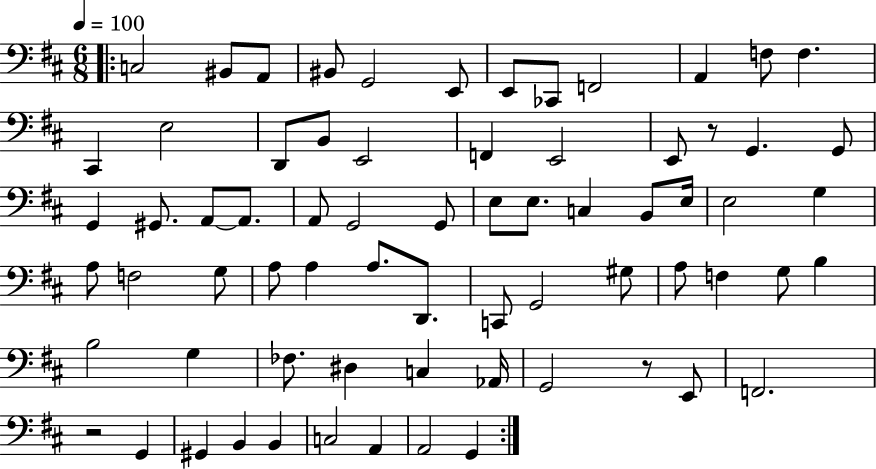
{
  \clef bass
  \numericTimeSignature
  \time 6/8
  \key d \major
  \tempo 4 = 100
  \repeat volta 2 { \bar ".|:" c2 bis,8 a,8 | bis,8 g,2 e,8 | e,8 ces,8 f,2 | a,4 f8 f4. | \break cis,4 e2 | d,8 b,8 e,2 | f,4 e,2 | e,8 r8 g,4. g,8 | \break g,4 gis,8. a,8~ a,8. | a,8 g,2 g,8 | e8 e8. c4 b,8 e16 | e2 g4 | \break a8 f2 g8 | a8 a4 a8. d,8. | c,8 g,2 gis8 | a8 f4 g8 b4 | \break b2 g4 | fes8. dis4 c4 aes,16 | g,2 r8 e,8 | f,2. | \break r2 g,4 | gis,4 b,4 b,4 | c2 a,4 | a,2 g,4 | \break }
}